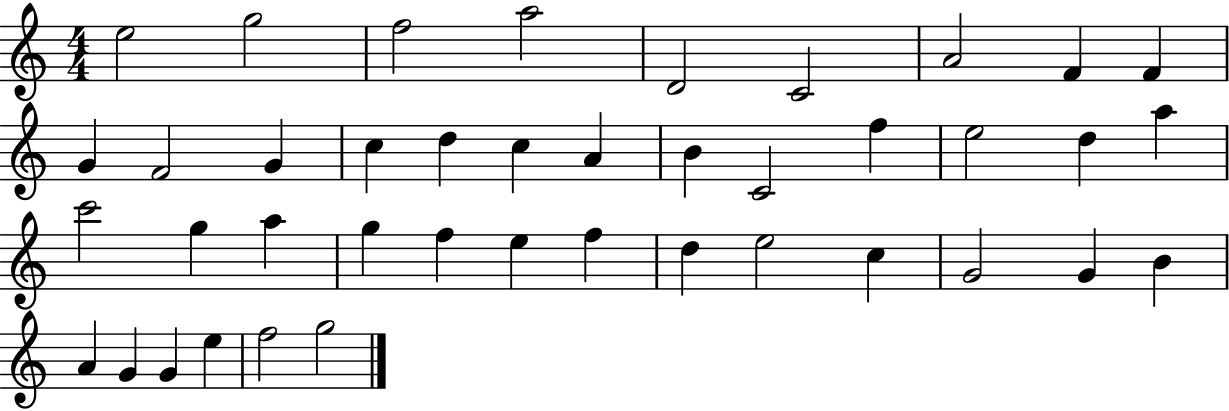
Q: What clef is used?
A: treble